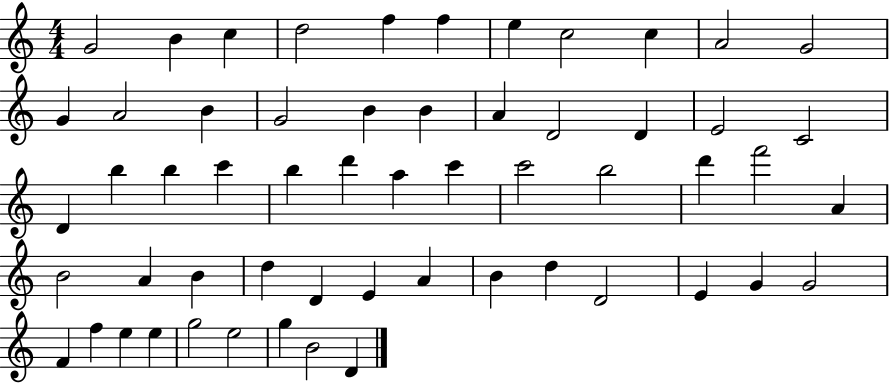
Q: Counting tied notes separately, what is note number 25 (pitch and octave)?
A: B5